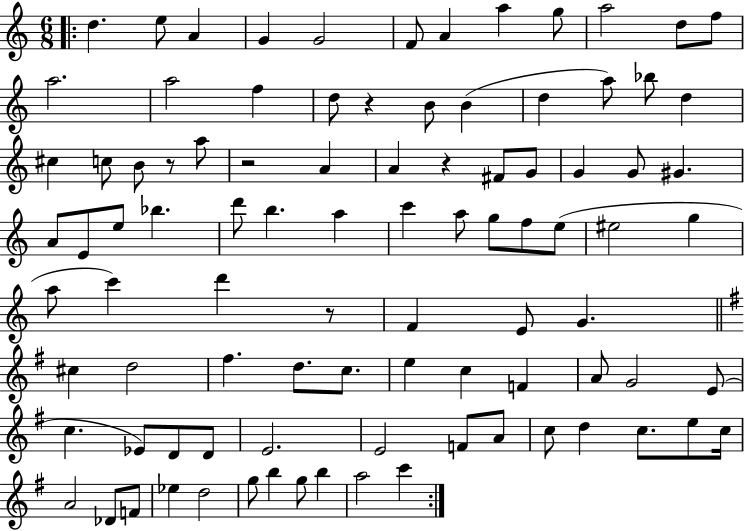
D5/q. E5/e A4/q G4/q G4/h F4/e A4/q A5/q G5/e A5/h D5/e F5/e A5/h. A5/h F5/q D5/e R/q B4/e B4/q D5/q A5/e Bb5/e D5/q C#5/q C5/e B4/e R/e A5/e R/h A4/q A4/q R/q F#4/e G4/e G4/q G4/e G#4/q. A4/e E4/e E5/e Bb5/q. D6/e B5/q. A5/q C6/q A5/e G5/e F5/e E5/e E#5/h G5/q A5/e C6/q D6/q R/e F4/q E4/e G4/q. C#5/q D5/h F#5/q. D5/e. C5/e. E5/q C5/q F4/q A4/e G4/h E4/e C5/q. Eb4/e D4/e D4/e E4/h. E4/h F4/e A4/e C5/e D5/q C5/e. E5/e C5/s A4/h Db4/e F4/e Eb5/q D5/h G5/e B5/q G5/e B5/q A5/h C6/q